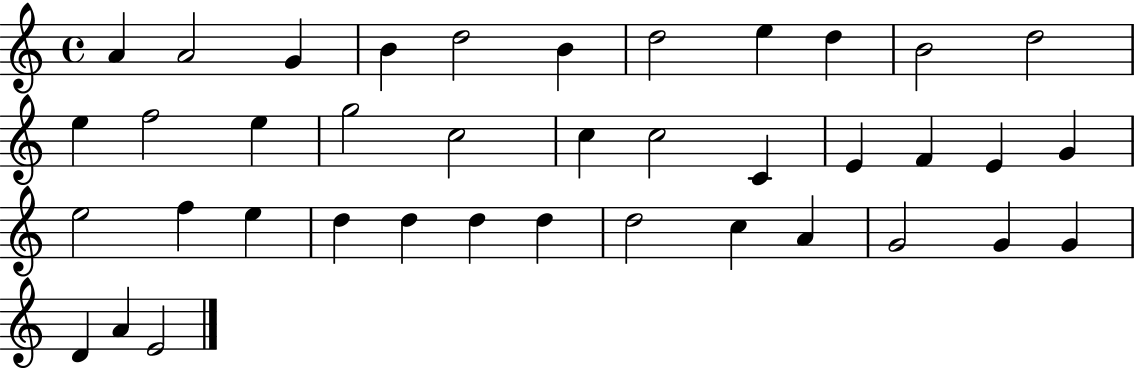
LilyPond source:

{
  \clef treble
  \time 4/4
  \defaultTimeSignature
  \key c \major
  a'4 a'2 g'4 | b'4 d''2 b'4 | d''2 e''4 d''4 | b'2 d''2 | \break e''4 f''2 e''4 | g''2 c''2 | c''4 c''2 c'4 | e'4 f'4 e'4 g'4 | \break e''2 f''4 e''4 | d''4 d''4 d''4 d''4 | d''2 c''4 a'4 | g'2 g'4 g'4 | \break d'4 a'4 e'2 | \bar "|."
}